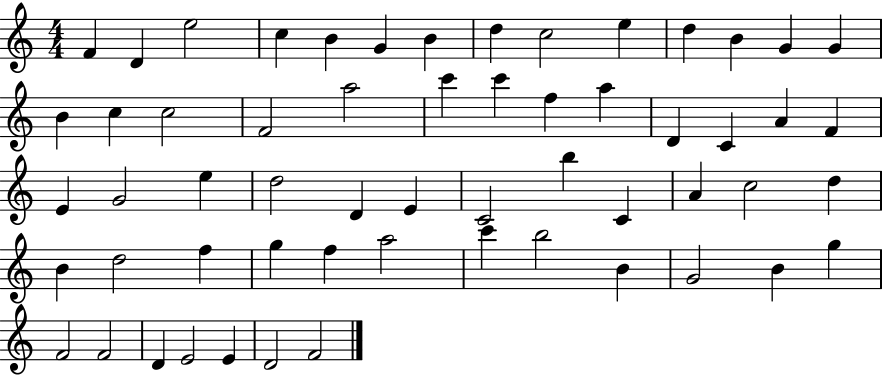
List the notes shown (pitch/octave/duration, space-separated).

F4/q D4/q E5/h C5/q B4/q G4/q B4/q D5/q C5/h E5/q D5/q B4/q G4/q G4/q B4/q C5/q C5/h F4/h A5/h C6/q C6/q F5/q A5/q D4/q C4/q A4/q F4/q E4/q G4/h E5/q D5/h D4/q E4/q C4/h B5/q C4/q A4/q C5/h D5/q B4/q D5/h F5/q G5/q F5/q A5/h C6/q B5/h B4/q G4/h B4/q G5/q F4/h F4/h D4/q E4/h E4/q D4/h F4/h